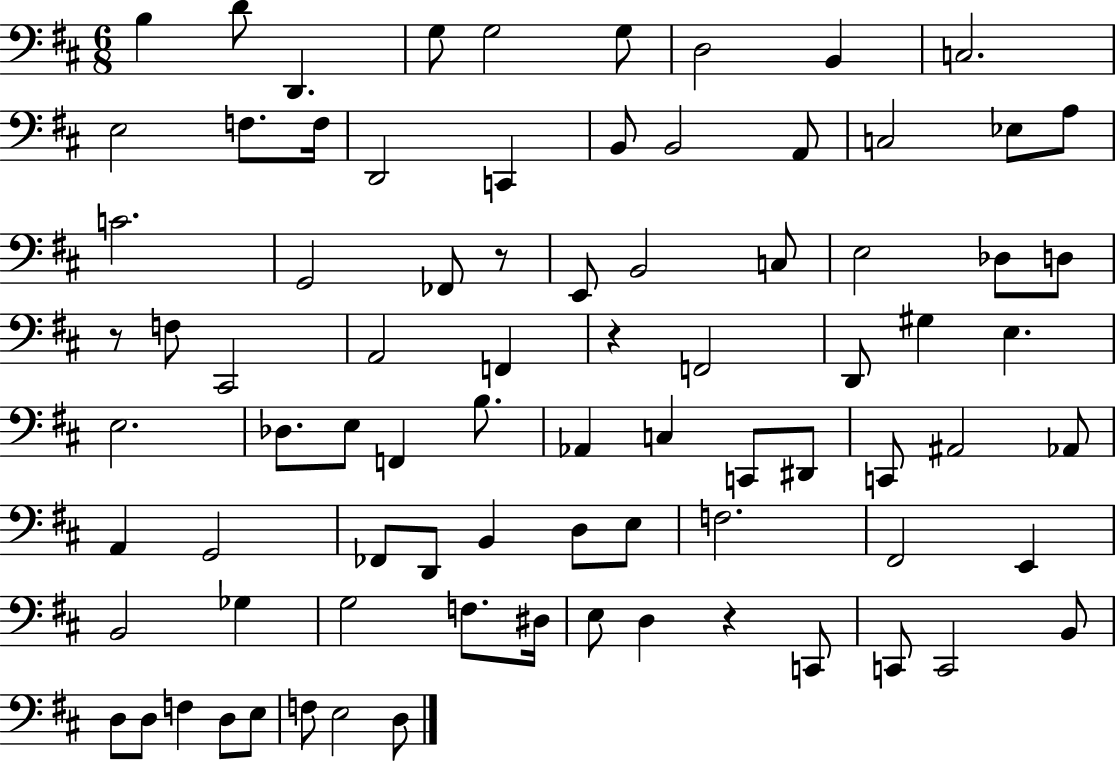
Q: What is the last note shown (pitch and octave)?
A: D3